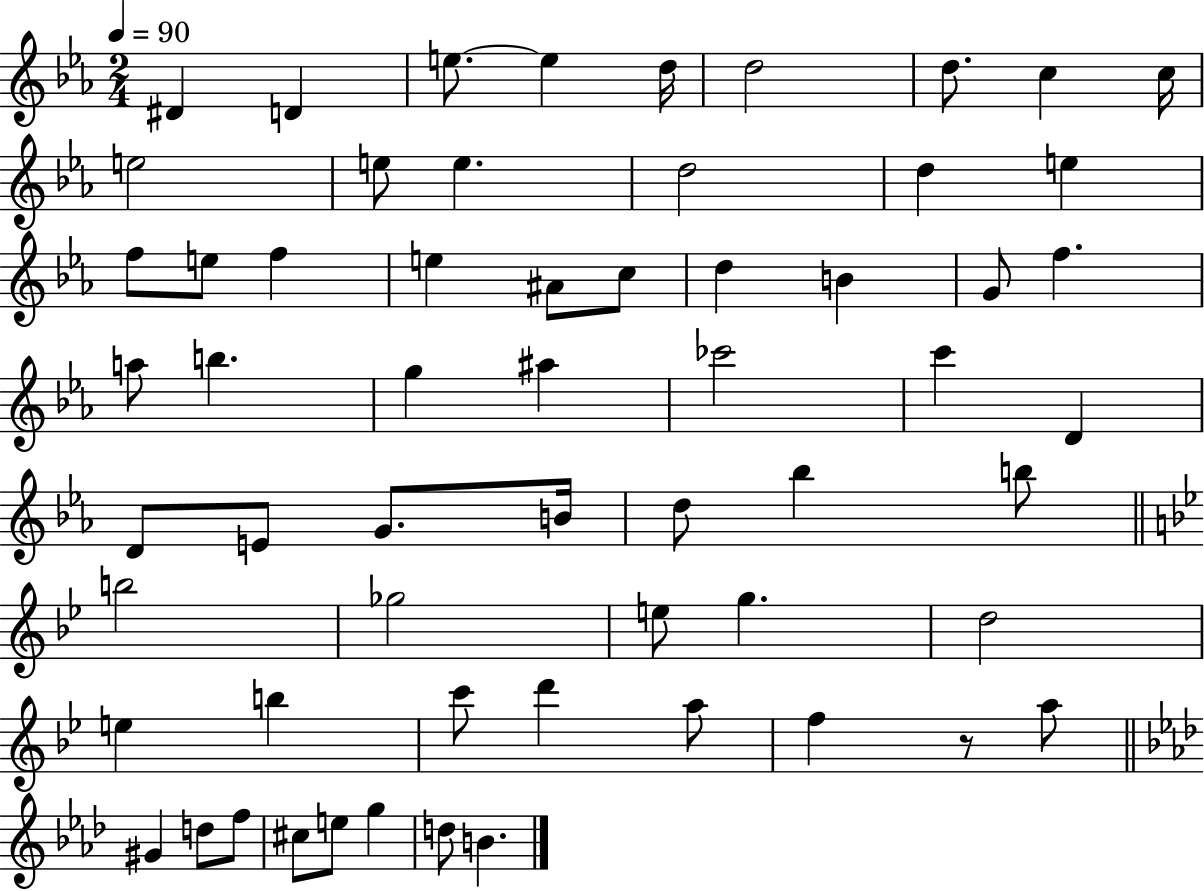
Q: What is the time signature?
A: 2/4